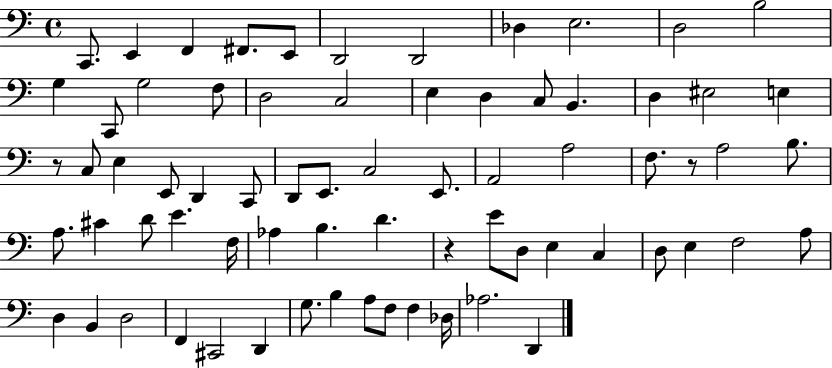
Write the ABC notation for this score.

X:1
T:
M:C
L:1/8
K:C clef=bass
C,,3/2 E,,2 F,,2 ^F,,3/2 E,, | D,,4 D,,4 | _D,2 E,6 | D,4 B,4 |
G,2 C,, G,4 F, | D,4 C,4 | E,2 D,2 C, B,,3 | D,2 ^E,4 =E,2 |
z C, E,2 E,, D,,2 C,, | D,, E,,3/2 C,4 E,,3/2 | A,,4 A,4 | F,3/2 z A,4 B,3/2 |
A,3/2 ^C2 D E3 F,/2 | _A,2 B,3 D3 | z2 E D, E,2 C,2 | D, E,2 F,4 A, |
D,2 B,,2 D,4 | F,,2 ^C,,4 D,,2 | G,3/2 B,2 A, F, F,2 _D,/2 | _A,6 D,,2 |]